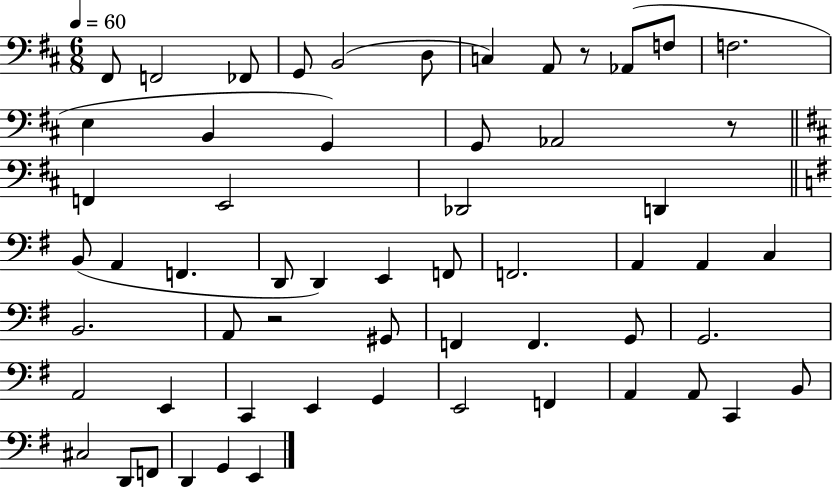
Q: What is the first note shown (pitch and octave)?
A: F#2